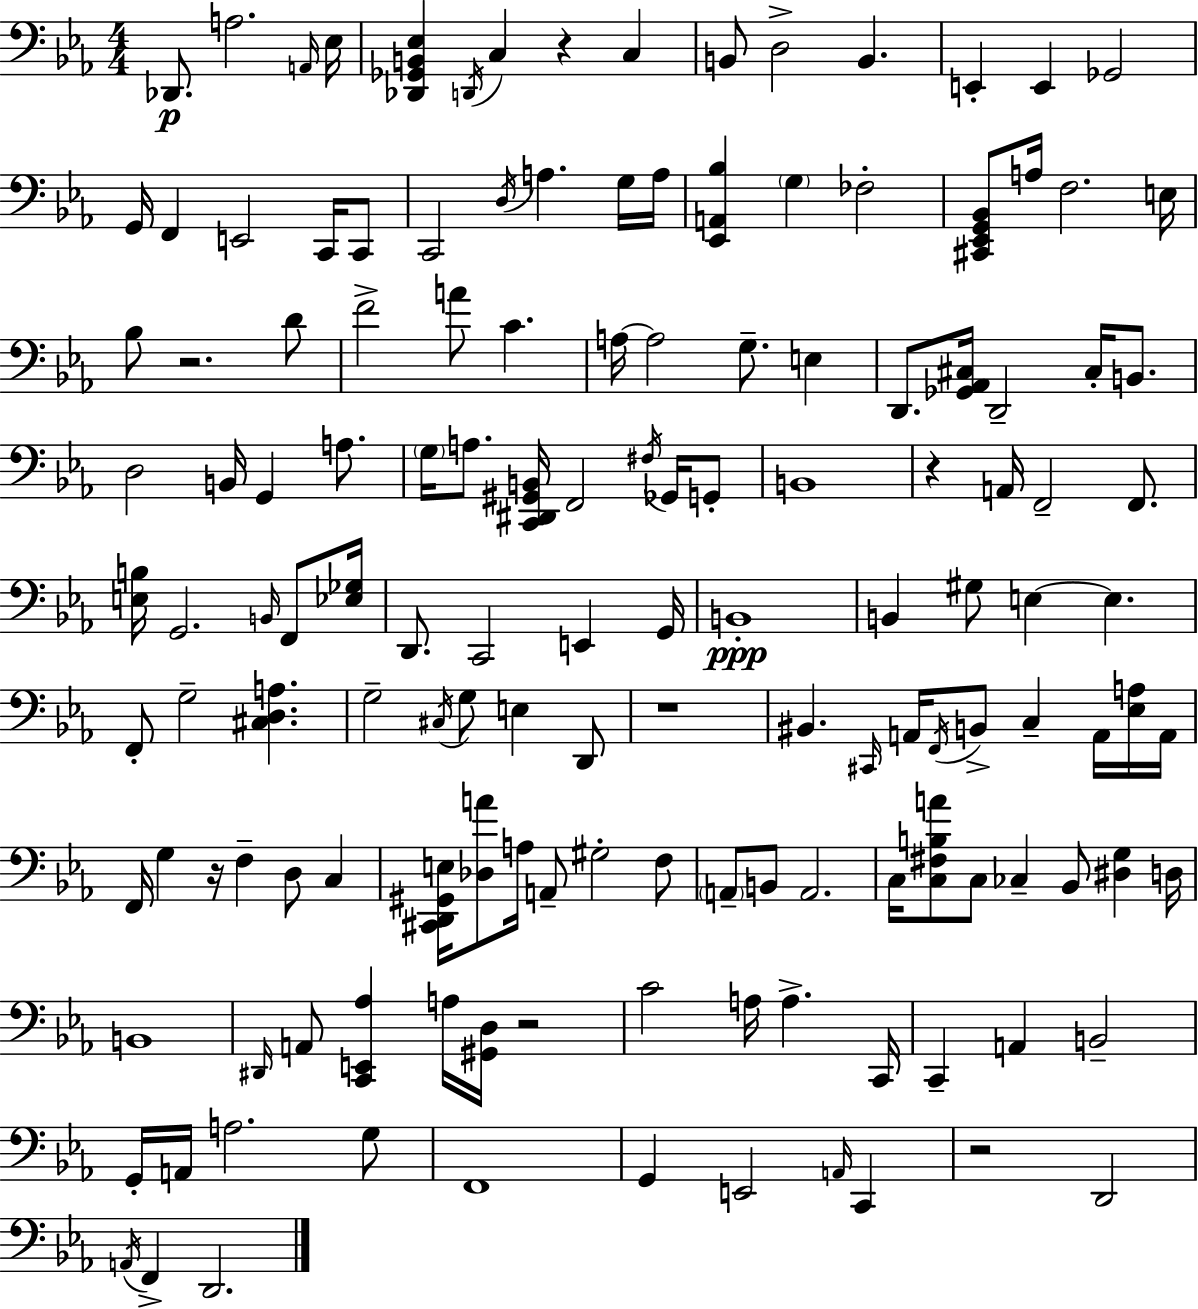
Db2/e. A3/h. {A2/s} Eb3/s [Db2,Gb2,B2,Eb3]/q {D2/s} C3/q R/q C3/q B2/e D3/h B2/q. E2/q E2/q Gb2/h G2/s F2/q E2/h C2/s C2/e C2/h {D3/s} A3/q. G3/s A3/s [Eb2,A2,Bb3]/q G3/q Fb3/h [C#2,Eb2,G2,Bb2]/e A3/s F3/h. E3/s Bb3/e R/h. D4/e F4/h A4/e C4/q. A3/s A3/h G3/e. E3/q D2/e. [Gb2,Ab2,C#3]/s D2/h C#3/s B2/e. D3/h B2/s G2/q A3/e. G3/s A3/e. [C2,D#2,G#2,B2]/s F2/h {F#3/s} Gb2/s G2/e B2/w R/q A2/s F2/h F2/e. [E3,B3]/s G2/h. {B2/s} F2/e [Eb3,Gb3]/s D2/e. C2/h E2/q G2/s B2/w B2/q G#3/e E3/q E3/q. F2/e G3/h [C#3,D3,A3]/q. G3/h {C#3/s} G3/e E3/q D2/e R/w B#2/q. {C#2/s} A2/s {F2/s} B2/e C3/q A2/s [Eb3,A3]/s A2/s F2/s G3/q R/s F3/q D3/e C3/q [C#2,D2,G#2,E3]/s [Db3,A4]/e A3/s A2/e G#3/h F3/e A2/e B2/e A2/h. C3/s [C3,F#3,B3,A4]/e C3/e Cb3/q Bb2/e [D#3,G3]/q D3/s B2/w {D#2/s} A2/e [C2,E2,Ab3]/q A3/s [G#2,D3]/s R/h C4/h A3/s A3/q. C2/s C2/q A2/q B2/h G2/s A2/s A3/h. G3/e F2/w G2/q E2/h {A2/s} C2/q R/h D2/h {A2/s} F2/q D2/h.